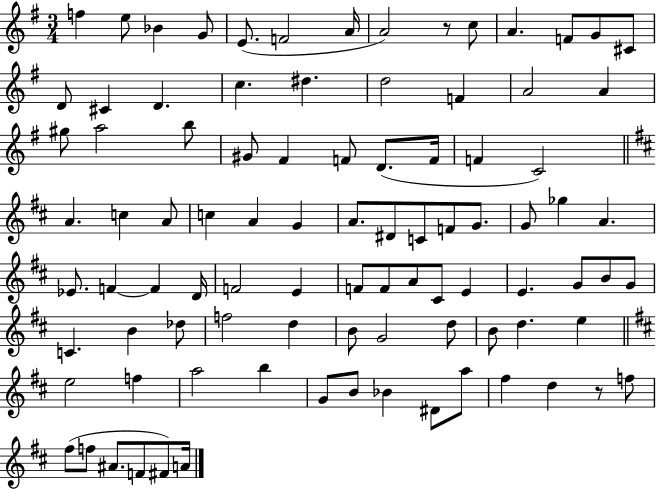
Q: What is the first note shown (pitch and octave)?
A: F5